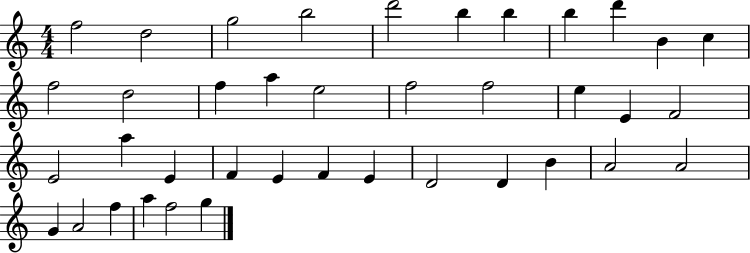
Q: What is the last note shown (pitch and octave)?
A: G5